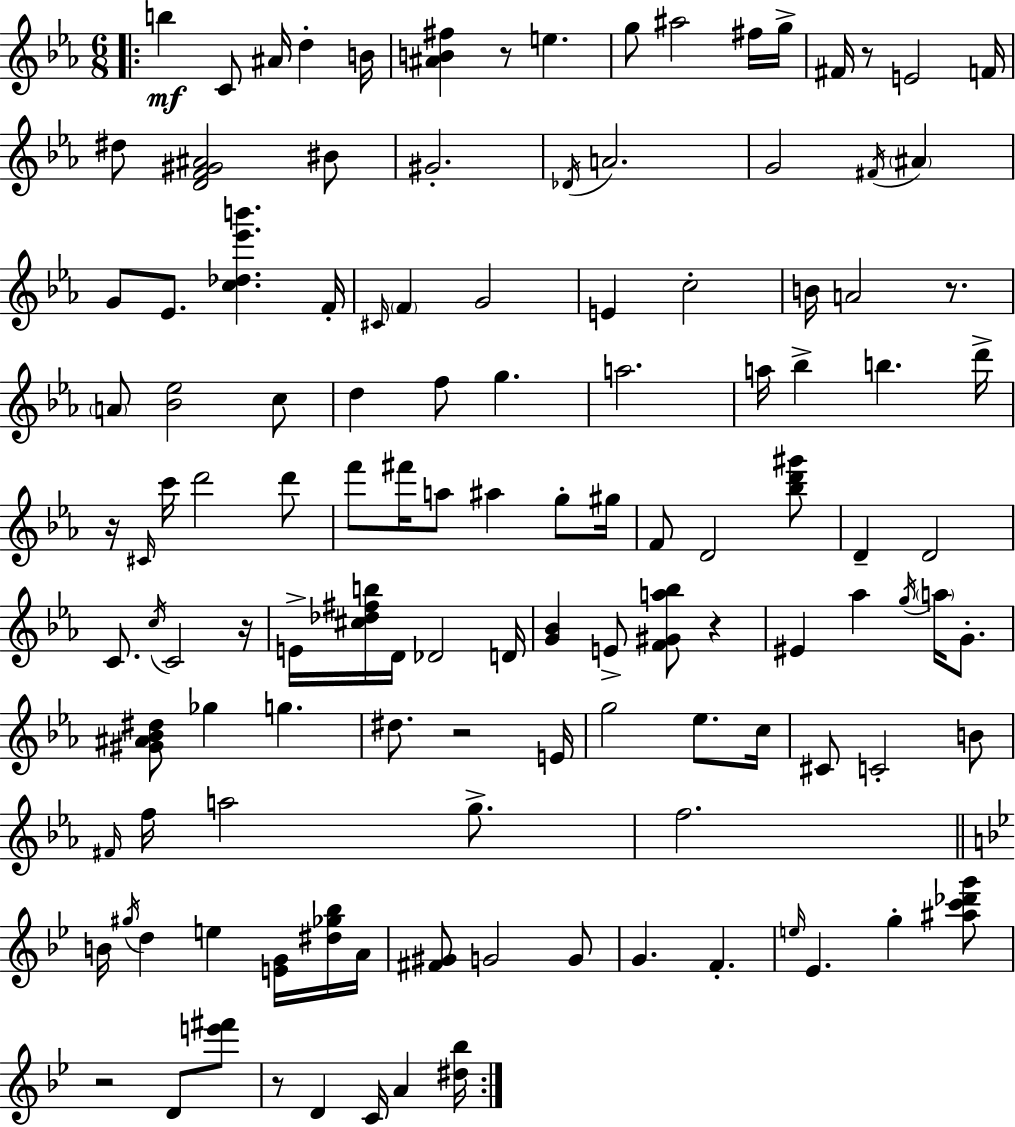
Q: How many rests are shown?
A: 9